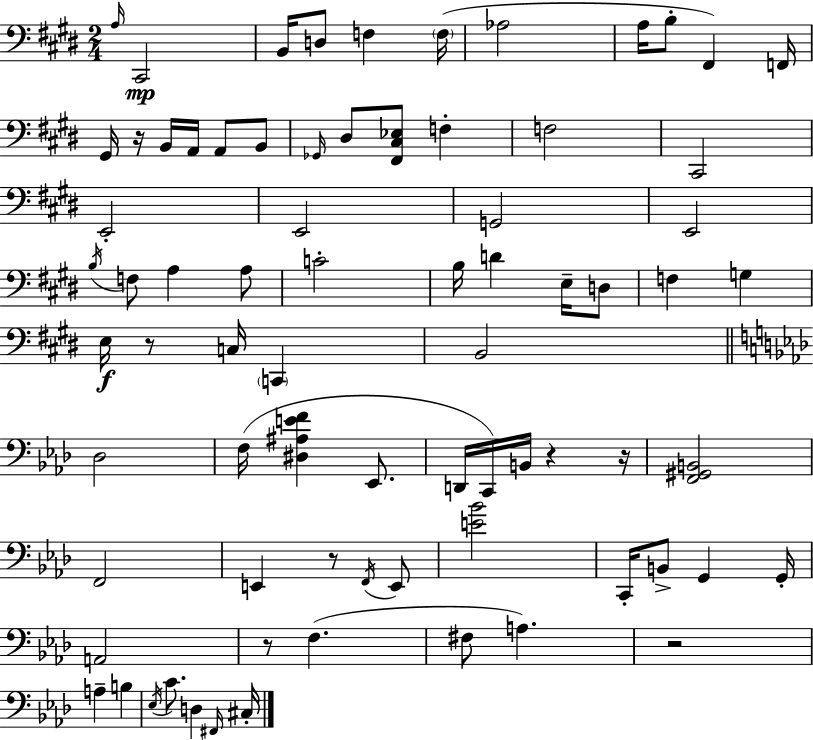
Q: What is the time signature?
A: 2/4